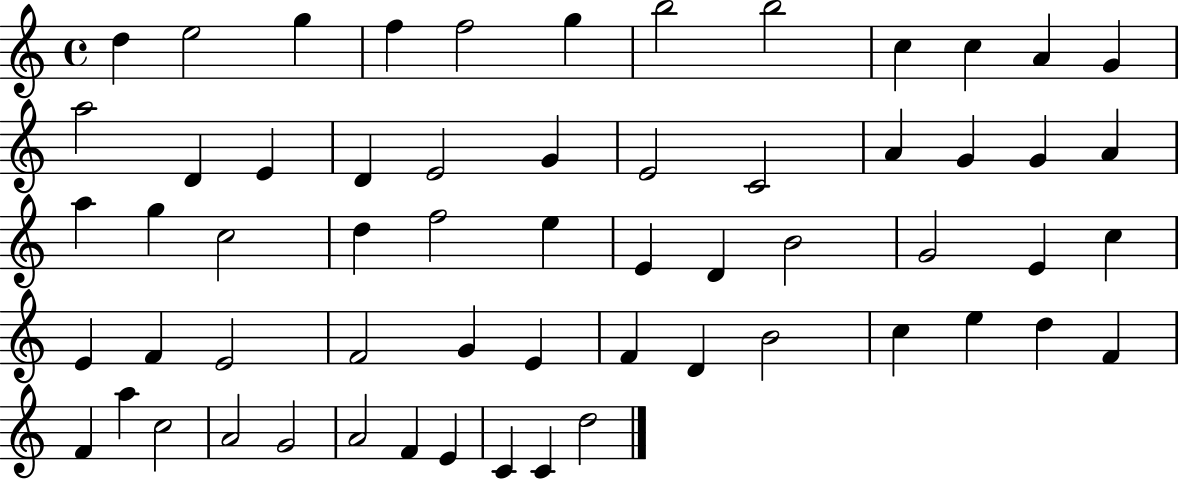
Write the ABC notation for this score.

X:1
T:
M:C
L:1/8
K:C
d2 e4 g2 | f2 f4 g2 | b4 b4 | c2 c2 A2 G2 |
a4 D2 E2 | D2 E4 G2 | E4 C4 | A2 G2 G2 A2 |
a2 g2 c4 | d2 f4 e2 | E2 D2 B4 | G4 E2 c2 |
E2 F2 E4 | F4 G2 E2 | F2 D2 B4 | c2 e2 d2 F2 |
F2 a2 c4 | A4 G4 | A4 F2 E2 | C2 C2 d4 |]